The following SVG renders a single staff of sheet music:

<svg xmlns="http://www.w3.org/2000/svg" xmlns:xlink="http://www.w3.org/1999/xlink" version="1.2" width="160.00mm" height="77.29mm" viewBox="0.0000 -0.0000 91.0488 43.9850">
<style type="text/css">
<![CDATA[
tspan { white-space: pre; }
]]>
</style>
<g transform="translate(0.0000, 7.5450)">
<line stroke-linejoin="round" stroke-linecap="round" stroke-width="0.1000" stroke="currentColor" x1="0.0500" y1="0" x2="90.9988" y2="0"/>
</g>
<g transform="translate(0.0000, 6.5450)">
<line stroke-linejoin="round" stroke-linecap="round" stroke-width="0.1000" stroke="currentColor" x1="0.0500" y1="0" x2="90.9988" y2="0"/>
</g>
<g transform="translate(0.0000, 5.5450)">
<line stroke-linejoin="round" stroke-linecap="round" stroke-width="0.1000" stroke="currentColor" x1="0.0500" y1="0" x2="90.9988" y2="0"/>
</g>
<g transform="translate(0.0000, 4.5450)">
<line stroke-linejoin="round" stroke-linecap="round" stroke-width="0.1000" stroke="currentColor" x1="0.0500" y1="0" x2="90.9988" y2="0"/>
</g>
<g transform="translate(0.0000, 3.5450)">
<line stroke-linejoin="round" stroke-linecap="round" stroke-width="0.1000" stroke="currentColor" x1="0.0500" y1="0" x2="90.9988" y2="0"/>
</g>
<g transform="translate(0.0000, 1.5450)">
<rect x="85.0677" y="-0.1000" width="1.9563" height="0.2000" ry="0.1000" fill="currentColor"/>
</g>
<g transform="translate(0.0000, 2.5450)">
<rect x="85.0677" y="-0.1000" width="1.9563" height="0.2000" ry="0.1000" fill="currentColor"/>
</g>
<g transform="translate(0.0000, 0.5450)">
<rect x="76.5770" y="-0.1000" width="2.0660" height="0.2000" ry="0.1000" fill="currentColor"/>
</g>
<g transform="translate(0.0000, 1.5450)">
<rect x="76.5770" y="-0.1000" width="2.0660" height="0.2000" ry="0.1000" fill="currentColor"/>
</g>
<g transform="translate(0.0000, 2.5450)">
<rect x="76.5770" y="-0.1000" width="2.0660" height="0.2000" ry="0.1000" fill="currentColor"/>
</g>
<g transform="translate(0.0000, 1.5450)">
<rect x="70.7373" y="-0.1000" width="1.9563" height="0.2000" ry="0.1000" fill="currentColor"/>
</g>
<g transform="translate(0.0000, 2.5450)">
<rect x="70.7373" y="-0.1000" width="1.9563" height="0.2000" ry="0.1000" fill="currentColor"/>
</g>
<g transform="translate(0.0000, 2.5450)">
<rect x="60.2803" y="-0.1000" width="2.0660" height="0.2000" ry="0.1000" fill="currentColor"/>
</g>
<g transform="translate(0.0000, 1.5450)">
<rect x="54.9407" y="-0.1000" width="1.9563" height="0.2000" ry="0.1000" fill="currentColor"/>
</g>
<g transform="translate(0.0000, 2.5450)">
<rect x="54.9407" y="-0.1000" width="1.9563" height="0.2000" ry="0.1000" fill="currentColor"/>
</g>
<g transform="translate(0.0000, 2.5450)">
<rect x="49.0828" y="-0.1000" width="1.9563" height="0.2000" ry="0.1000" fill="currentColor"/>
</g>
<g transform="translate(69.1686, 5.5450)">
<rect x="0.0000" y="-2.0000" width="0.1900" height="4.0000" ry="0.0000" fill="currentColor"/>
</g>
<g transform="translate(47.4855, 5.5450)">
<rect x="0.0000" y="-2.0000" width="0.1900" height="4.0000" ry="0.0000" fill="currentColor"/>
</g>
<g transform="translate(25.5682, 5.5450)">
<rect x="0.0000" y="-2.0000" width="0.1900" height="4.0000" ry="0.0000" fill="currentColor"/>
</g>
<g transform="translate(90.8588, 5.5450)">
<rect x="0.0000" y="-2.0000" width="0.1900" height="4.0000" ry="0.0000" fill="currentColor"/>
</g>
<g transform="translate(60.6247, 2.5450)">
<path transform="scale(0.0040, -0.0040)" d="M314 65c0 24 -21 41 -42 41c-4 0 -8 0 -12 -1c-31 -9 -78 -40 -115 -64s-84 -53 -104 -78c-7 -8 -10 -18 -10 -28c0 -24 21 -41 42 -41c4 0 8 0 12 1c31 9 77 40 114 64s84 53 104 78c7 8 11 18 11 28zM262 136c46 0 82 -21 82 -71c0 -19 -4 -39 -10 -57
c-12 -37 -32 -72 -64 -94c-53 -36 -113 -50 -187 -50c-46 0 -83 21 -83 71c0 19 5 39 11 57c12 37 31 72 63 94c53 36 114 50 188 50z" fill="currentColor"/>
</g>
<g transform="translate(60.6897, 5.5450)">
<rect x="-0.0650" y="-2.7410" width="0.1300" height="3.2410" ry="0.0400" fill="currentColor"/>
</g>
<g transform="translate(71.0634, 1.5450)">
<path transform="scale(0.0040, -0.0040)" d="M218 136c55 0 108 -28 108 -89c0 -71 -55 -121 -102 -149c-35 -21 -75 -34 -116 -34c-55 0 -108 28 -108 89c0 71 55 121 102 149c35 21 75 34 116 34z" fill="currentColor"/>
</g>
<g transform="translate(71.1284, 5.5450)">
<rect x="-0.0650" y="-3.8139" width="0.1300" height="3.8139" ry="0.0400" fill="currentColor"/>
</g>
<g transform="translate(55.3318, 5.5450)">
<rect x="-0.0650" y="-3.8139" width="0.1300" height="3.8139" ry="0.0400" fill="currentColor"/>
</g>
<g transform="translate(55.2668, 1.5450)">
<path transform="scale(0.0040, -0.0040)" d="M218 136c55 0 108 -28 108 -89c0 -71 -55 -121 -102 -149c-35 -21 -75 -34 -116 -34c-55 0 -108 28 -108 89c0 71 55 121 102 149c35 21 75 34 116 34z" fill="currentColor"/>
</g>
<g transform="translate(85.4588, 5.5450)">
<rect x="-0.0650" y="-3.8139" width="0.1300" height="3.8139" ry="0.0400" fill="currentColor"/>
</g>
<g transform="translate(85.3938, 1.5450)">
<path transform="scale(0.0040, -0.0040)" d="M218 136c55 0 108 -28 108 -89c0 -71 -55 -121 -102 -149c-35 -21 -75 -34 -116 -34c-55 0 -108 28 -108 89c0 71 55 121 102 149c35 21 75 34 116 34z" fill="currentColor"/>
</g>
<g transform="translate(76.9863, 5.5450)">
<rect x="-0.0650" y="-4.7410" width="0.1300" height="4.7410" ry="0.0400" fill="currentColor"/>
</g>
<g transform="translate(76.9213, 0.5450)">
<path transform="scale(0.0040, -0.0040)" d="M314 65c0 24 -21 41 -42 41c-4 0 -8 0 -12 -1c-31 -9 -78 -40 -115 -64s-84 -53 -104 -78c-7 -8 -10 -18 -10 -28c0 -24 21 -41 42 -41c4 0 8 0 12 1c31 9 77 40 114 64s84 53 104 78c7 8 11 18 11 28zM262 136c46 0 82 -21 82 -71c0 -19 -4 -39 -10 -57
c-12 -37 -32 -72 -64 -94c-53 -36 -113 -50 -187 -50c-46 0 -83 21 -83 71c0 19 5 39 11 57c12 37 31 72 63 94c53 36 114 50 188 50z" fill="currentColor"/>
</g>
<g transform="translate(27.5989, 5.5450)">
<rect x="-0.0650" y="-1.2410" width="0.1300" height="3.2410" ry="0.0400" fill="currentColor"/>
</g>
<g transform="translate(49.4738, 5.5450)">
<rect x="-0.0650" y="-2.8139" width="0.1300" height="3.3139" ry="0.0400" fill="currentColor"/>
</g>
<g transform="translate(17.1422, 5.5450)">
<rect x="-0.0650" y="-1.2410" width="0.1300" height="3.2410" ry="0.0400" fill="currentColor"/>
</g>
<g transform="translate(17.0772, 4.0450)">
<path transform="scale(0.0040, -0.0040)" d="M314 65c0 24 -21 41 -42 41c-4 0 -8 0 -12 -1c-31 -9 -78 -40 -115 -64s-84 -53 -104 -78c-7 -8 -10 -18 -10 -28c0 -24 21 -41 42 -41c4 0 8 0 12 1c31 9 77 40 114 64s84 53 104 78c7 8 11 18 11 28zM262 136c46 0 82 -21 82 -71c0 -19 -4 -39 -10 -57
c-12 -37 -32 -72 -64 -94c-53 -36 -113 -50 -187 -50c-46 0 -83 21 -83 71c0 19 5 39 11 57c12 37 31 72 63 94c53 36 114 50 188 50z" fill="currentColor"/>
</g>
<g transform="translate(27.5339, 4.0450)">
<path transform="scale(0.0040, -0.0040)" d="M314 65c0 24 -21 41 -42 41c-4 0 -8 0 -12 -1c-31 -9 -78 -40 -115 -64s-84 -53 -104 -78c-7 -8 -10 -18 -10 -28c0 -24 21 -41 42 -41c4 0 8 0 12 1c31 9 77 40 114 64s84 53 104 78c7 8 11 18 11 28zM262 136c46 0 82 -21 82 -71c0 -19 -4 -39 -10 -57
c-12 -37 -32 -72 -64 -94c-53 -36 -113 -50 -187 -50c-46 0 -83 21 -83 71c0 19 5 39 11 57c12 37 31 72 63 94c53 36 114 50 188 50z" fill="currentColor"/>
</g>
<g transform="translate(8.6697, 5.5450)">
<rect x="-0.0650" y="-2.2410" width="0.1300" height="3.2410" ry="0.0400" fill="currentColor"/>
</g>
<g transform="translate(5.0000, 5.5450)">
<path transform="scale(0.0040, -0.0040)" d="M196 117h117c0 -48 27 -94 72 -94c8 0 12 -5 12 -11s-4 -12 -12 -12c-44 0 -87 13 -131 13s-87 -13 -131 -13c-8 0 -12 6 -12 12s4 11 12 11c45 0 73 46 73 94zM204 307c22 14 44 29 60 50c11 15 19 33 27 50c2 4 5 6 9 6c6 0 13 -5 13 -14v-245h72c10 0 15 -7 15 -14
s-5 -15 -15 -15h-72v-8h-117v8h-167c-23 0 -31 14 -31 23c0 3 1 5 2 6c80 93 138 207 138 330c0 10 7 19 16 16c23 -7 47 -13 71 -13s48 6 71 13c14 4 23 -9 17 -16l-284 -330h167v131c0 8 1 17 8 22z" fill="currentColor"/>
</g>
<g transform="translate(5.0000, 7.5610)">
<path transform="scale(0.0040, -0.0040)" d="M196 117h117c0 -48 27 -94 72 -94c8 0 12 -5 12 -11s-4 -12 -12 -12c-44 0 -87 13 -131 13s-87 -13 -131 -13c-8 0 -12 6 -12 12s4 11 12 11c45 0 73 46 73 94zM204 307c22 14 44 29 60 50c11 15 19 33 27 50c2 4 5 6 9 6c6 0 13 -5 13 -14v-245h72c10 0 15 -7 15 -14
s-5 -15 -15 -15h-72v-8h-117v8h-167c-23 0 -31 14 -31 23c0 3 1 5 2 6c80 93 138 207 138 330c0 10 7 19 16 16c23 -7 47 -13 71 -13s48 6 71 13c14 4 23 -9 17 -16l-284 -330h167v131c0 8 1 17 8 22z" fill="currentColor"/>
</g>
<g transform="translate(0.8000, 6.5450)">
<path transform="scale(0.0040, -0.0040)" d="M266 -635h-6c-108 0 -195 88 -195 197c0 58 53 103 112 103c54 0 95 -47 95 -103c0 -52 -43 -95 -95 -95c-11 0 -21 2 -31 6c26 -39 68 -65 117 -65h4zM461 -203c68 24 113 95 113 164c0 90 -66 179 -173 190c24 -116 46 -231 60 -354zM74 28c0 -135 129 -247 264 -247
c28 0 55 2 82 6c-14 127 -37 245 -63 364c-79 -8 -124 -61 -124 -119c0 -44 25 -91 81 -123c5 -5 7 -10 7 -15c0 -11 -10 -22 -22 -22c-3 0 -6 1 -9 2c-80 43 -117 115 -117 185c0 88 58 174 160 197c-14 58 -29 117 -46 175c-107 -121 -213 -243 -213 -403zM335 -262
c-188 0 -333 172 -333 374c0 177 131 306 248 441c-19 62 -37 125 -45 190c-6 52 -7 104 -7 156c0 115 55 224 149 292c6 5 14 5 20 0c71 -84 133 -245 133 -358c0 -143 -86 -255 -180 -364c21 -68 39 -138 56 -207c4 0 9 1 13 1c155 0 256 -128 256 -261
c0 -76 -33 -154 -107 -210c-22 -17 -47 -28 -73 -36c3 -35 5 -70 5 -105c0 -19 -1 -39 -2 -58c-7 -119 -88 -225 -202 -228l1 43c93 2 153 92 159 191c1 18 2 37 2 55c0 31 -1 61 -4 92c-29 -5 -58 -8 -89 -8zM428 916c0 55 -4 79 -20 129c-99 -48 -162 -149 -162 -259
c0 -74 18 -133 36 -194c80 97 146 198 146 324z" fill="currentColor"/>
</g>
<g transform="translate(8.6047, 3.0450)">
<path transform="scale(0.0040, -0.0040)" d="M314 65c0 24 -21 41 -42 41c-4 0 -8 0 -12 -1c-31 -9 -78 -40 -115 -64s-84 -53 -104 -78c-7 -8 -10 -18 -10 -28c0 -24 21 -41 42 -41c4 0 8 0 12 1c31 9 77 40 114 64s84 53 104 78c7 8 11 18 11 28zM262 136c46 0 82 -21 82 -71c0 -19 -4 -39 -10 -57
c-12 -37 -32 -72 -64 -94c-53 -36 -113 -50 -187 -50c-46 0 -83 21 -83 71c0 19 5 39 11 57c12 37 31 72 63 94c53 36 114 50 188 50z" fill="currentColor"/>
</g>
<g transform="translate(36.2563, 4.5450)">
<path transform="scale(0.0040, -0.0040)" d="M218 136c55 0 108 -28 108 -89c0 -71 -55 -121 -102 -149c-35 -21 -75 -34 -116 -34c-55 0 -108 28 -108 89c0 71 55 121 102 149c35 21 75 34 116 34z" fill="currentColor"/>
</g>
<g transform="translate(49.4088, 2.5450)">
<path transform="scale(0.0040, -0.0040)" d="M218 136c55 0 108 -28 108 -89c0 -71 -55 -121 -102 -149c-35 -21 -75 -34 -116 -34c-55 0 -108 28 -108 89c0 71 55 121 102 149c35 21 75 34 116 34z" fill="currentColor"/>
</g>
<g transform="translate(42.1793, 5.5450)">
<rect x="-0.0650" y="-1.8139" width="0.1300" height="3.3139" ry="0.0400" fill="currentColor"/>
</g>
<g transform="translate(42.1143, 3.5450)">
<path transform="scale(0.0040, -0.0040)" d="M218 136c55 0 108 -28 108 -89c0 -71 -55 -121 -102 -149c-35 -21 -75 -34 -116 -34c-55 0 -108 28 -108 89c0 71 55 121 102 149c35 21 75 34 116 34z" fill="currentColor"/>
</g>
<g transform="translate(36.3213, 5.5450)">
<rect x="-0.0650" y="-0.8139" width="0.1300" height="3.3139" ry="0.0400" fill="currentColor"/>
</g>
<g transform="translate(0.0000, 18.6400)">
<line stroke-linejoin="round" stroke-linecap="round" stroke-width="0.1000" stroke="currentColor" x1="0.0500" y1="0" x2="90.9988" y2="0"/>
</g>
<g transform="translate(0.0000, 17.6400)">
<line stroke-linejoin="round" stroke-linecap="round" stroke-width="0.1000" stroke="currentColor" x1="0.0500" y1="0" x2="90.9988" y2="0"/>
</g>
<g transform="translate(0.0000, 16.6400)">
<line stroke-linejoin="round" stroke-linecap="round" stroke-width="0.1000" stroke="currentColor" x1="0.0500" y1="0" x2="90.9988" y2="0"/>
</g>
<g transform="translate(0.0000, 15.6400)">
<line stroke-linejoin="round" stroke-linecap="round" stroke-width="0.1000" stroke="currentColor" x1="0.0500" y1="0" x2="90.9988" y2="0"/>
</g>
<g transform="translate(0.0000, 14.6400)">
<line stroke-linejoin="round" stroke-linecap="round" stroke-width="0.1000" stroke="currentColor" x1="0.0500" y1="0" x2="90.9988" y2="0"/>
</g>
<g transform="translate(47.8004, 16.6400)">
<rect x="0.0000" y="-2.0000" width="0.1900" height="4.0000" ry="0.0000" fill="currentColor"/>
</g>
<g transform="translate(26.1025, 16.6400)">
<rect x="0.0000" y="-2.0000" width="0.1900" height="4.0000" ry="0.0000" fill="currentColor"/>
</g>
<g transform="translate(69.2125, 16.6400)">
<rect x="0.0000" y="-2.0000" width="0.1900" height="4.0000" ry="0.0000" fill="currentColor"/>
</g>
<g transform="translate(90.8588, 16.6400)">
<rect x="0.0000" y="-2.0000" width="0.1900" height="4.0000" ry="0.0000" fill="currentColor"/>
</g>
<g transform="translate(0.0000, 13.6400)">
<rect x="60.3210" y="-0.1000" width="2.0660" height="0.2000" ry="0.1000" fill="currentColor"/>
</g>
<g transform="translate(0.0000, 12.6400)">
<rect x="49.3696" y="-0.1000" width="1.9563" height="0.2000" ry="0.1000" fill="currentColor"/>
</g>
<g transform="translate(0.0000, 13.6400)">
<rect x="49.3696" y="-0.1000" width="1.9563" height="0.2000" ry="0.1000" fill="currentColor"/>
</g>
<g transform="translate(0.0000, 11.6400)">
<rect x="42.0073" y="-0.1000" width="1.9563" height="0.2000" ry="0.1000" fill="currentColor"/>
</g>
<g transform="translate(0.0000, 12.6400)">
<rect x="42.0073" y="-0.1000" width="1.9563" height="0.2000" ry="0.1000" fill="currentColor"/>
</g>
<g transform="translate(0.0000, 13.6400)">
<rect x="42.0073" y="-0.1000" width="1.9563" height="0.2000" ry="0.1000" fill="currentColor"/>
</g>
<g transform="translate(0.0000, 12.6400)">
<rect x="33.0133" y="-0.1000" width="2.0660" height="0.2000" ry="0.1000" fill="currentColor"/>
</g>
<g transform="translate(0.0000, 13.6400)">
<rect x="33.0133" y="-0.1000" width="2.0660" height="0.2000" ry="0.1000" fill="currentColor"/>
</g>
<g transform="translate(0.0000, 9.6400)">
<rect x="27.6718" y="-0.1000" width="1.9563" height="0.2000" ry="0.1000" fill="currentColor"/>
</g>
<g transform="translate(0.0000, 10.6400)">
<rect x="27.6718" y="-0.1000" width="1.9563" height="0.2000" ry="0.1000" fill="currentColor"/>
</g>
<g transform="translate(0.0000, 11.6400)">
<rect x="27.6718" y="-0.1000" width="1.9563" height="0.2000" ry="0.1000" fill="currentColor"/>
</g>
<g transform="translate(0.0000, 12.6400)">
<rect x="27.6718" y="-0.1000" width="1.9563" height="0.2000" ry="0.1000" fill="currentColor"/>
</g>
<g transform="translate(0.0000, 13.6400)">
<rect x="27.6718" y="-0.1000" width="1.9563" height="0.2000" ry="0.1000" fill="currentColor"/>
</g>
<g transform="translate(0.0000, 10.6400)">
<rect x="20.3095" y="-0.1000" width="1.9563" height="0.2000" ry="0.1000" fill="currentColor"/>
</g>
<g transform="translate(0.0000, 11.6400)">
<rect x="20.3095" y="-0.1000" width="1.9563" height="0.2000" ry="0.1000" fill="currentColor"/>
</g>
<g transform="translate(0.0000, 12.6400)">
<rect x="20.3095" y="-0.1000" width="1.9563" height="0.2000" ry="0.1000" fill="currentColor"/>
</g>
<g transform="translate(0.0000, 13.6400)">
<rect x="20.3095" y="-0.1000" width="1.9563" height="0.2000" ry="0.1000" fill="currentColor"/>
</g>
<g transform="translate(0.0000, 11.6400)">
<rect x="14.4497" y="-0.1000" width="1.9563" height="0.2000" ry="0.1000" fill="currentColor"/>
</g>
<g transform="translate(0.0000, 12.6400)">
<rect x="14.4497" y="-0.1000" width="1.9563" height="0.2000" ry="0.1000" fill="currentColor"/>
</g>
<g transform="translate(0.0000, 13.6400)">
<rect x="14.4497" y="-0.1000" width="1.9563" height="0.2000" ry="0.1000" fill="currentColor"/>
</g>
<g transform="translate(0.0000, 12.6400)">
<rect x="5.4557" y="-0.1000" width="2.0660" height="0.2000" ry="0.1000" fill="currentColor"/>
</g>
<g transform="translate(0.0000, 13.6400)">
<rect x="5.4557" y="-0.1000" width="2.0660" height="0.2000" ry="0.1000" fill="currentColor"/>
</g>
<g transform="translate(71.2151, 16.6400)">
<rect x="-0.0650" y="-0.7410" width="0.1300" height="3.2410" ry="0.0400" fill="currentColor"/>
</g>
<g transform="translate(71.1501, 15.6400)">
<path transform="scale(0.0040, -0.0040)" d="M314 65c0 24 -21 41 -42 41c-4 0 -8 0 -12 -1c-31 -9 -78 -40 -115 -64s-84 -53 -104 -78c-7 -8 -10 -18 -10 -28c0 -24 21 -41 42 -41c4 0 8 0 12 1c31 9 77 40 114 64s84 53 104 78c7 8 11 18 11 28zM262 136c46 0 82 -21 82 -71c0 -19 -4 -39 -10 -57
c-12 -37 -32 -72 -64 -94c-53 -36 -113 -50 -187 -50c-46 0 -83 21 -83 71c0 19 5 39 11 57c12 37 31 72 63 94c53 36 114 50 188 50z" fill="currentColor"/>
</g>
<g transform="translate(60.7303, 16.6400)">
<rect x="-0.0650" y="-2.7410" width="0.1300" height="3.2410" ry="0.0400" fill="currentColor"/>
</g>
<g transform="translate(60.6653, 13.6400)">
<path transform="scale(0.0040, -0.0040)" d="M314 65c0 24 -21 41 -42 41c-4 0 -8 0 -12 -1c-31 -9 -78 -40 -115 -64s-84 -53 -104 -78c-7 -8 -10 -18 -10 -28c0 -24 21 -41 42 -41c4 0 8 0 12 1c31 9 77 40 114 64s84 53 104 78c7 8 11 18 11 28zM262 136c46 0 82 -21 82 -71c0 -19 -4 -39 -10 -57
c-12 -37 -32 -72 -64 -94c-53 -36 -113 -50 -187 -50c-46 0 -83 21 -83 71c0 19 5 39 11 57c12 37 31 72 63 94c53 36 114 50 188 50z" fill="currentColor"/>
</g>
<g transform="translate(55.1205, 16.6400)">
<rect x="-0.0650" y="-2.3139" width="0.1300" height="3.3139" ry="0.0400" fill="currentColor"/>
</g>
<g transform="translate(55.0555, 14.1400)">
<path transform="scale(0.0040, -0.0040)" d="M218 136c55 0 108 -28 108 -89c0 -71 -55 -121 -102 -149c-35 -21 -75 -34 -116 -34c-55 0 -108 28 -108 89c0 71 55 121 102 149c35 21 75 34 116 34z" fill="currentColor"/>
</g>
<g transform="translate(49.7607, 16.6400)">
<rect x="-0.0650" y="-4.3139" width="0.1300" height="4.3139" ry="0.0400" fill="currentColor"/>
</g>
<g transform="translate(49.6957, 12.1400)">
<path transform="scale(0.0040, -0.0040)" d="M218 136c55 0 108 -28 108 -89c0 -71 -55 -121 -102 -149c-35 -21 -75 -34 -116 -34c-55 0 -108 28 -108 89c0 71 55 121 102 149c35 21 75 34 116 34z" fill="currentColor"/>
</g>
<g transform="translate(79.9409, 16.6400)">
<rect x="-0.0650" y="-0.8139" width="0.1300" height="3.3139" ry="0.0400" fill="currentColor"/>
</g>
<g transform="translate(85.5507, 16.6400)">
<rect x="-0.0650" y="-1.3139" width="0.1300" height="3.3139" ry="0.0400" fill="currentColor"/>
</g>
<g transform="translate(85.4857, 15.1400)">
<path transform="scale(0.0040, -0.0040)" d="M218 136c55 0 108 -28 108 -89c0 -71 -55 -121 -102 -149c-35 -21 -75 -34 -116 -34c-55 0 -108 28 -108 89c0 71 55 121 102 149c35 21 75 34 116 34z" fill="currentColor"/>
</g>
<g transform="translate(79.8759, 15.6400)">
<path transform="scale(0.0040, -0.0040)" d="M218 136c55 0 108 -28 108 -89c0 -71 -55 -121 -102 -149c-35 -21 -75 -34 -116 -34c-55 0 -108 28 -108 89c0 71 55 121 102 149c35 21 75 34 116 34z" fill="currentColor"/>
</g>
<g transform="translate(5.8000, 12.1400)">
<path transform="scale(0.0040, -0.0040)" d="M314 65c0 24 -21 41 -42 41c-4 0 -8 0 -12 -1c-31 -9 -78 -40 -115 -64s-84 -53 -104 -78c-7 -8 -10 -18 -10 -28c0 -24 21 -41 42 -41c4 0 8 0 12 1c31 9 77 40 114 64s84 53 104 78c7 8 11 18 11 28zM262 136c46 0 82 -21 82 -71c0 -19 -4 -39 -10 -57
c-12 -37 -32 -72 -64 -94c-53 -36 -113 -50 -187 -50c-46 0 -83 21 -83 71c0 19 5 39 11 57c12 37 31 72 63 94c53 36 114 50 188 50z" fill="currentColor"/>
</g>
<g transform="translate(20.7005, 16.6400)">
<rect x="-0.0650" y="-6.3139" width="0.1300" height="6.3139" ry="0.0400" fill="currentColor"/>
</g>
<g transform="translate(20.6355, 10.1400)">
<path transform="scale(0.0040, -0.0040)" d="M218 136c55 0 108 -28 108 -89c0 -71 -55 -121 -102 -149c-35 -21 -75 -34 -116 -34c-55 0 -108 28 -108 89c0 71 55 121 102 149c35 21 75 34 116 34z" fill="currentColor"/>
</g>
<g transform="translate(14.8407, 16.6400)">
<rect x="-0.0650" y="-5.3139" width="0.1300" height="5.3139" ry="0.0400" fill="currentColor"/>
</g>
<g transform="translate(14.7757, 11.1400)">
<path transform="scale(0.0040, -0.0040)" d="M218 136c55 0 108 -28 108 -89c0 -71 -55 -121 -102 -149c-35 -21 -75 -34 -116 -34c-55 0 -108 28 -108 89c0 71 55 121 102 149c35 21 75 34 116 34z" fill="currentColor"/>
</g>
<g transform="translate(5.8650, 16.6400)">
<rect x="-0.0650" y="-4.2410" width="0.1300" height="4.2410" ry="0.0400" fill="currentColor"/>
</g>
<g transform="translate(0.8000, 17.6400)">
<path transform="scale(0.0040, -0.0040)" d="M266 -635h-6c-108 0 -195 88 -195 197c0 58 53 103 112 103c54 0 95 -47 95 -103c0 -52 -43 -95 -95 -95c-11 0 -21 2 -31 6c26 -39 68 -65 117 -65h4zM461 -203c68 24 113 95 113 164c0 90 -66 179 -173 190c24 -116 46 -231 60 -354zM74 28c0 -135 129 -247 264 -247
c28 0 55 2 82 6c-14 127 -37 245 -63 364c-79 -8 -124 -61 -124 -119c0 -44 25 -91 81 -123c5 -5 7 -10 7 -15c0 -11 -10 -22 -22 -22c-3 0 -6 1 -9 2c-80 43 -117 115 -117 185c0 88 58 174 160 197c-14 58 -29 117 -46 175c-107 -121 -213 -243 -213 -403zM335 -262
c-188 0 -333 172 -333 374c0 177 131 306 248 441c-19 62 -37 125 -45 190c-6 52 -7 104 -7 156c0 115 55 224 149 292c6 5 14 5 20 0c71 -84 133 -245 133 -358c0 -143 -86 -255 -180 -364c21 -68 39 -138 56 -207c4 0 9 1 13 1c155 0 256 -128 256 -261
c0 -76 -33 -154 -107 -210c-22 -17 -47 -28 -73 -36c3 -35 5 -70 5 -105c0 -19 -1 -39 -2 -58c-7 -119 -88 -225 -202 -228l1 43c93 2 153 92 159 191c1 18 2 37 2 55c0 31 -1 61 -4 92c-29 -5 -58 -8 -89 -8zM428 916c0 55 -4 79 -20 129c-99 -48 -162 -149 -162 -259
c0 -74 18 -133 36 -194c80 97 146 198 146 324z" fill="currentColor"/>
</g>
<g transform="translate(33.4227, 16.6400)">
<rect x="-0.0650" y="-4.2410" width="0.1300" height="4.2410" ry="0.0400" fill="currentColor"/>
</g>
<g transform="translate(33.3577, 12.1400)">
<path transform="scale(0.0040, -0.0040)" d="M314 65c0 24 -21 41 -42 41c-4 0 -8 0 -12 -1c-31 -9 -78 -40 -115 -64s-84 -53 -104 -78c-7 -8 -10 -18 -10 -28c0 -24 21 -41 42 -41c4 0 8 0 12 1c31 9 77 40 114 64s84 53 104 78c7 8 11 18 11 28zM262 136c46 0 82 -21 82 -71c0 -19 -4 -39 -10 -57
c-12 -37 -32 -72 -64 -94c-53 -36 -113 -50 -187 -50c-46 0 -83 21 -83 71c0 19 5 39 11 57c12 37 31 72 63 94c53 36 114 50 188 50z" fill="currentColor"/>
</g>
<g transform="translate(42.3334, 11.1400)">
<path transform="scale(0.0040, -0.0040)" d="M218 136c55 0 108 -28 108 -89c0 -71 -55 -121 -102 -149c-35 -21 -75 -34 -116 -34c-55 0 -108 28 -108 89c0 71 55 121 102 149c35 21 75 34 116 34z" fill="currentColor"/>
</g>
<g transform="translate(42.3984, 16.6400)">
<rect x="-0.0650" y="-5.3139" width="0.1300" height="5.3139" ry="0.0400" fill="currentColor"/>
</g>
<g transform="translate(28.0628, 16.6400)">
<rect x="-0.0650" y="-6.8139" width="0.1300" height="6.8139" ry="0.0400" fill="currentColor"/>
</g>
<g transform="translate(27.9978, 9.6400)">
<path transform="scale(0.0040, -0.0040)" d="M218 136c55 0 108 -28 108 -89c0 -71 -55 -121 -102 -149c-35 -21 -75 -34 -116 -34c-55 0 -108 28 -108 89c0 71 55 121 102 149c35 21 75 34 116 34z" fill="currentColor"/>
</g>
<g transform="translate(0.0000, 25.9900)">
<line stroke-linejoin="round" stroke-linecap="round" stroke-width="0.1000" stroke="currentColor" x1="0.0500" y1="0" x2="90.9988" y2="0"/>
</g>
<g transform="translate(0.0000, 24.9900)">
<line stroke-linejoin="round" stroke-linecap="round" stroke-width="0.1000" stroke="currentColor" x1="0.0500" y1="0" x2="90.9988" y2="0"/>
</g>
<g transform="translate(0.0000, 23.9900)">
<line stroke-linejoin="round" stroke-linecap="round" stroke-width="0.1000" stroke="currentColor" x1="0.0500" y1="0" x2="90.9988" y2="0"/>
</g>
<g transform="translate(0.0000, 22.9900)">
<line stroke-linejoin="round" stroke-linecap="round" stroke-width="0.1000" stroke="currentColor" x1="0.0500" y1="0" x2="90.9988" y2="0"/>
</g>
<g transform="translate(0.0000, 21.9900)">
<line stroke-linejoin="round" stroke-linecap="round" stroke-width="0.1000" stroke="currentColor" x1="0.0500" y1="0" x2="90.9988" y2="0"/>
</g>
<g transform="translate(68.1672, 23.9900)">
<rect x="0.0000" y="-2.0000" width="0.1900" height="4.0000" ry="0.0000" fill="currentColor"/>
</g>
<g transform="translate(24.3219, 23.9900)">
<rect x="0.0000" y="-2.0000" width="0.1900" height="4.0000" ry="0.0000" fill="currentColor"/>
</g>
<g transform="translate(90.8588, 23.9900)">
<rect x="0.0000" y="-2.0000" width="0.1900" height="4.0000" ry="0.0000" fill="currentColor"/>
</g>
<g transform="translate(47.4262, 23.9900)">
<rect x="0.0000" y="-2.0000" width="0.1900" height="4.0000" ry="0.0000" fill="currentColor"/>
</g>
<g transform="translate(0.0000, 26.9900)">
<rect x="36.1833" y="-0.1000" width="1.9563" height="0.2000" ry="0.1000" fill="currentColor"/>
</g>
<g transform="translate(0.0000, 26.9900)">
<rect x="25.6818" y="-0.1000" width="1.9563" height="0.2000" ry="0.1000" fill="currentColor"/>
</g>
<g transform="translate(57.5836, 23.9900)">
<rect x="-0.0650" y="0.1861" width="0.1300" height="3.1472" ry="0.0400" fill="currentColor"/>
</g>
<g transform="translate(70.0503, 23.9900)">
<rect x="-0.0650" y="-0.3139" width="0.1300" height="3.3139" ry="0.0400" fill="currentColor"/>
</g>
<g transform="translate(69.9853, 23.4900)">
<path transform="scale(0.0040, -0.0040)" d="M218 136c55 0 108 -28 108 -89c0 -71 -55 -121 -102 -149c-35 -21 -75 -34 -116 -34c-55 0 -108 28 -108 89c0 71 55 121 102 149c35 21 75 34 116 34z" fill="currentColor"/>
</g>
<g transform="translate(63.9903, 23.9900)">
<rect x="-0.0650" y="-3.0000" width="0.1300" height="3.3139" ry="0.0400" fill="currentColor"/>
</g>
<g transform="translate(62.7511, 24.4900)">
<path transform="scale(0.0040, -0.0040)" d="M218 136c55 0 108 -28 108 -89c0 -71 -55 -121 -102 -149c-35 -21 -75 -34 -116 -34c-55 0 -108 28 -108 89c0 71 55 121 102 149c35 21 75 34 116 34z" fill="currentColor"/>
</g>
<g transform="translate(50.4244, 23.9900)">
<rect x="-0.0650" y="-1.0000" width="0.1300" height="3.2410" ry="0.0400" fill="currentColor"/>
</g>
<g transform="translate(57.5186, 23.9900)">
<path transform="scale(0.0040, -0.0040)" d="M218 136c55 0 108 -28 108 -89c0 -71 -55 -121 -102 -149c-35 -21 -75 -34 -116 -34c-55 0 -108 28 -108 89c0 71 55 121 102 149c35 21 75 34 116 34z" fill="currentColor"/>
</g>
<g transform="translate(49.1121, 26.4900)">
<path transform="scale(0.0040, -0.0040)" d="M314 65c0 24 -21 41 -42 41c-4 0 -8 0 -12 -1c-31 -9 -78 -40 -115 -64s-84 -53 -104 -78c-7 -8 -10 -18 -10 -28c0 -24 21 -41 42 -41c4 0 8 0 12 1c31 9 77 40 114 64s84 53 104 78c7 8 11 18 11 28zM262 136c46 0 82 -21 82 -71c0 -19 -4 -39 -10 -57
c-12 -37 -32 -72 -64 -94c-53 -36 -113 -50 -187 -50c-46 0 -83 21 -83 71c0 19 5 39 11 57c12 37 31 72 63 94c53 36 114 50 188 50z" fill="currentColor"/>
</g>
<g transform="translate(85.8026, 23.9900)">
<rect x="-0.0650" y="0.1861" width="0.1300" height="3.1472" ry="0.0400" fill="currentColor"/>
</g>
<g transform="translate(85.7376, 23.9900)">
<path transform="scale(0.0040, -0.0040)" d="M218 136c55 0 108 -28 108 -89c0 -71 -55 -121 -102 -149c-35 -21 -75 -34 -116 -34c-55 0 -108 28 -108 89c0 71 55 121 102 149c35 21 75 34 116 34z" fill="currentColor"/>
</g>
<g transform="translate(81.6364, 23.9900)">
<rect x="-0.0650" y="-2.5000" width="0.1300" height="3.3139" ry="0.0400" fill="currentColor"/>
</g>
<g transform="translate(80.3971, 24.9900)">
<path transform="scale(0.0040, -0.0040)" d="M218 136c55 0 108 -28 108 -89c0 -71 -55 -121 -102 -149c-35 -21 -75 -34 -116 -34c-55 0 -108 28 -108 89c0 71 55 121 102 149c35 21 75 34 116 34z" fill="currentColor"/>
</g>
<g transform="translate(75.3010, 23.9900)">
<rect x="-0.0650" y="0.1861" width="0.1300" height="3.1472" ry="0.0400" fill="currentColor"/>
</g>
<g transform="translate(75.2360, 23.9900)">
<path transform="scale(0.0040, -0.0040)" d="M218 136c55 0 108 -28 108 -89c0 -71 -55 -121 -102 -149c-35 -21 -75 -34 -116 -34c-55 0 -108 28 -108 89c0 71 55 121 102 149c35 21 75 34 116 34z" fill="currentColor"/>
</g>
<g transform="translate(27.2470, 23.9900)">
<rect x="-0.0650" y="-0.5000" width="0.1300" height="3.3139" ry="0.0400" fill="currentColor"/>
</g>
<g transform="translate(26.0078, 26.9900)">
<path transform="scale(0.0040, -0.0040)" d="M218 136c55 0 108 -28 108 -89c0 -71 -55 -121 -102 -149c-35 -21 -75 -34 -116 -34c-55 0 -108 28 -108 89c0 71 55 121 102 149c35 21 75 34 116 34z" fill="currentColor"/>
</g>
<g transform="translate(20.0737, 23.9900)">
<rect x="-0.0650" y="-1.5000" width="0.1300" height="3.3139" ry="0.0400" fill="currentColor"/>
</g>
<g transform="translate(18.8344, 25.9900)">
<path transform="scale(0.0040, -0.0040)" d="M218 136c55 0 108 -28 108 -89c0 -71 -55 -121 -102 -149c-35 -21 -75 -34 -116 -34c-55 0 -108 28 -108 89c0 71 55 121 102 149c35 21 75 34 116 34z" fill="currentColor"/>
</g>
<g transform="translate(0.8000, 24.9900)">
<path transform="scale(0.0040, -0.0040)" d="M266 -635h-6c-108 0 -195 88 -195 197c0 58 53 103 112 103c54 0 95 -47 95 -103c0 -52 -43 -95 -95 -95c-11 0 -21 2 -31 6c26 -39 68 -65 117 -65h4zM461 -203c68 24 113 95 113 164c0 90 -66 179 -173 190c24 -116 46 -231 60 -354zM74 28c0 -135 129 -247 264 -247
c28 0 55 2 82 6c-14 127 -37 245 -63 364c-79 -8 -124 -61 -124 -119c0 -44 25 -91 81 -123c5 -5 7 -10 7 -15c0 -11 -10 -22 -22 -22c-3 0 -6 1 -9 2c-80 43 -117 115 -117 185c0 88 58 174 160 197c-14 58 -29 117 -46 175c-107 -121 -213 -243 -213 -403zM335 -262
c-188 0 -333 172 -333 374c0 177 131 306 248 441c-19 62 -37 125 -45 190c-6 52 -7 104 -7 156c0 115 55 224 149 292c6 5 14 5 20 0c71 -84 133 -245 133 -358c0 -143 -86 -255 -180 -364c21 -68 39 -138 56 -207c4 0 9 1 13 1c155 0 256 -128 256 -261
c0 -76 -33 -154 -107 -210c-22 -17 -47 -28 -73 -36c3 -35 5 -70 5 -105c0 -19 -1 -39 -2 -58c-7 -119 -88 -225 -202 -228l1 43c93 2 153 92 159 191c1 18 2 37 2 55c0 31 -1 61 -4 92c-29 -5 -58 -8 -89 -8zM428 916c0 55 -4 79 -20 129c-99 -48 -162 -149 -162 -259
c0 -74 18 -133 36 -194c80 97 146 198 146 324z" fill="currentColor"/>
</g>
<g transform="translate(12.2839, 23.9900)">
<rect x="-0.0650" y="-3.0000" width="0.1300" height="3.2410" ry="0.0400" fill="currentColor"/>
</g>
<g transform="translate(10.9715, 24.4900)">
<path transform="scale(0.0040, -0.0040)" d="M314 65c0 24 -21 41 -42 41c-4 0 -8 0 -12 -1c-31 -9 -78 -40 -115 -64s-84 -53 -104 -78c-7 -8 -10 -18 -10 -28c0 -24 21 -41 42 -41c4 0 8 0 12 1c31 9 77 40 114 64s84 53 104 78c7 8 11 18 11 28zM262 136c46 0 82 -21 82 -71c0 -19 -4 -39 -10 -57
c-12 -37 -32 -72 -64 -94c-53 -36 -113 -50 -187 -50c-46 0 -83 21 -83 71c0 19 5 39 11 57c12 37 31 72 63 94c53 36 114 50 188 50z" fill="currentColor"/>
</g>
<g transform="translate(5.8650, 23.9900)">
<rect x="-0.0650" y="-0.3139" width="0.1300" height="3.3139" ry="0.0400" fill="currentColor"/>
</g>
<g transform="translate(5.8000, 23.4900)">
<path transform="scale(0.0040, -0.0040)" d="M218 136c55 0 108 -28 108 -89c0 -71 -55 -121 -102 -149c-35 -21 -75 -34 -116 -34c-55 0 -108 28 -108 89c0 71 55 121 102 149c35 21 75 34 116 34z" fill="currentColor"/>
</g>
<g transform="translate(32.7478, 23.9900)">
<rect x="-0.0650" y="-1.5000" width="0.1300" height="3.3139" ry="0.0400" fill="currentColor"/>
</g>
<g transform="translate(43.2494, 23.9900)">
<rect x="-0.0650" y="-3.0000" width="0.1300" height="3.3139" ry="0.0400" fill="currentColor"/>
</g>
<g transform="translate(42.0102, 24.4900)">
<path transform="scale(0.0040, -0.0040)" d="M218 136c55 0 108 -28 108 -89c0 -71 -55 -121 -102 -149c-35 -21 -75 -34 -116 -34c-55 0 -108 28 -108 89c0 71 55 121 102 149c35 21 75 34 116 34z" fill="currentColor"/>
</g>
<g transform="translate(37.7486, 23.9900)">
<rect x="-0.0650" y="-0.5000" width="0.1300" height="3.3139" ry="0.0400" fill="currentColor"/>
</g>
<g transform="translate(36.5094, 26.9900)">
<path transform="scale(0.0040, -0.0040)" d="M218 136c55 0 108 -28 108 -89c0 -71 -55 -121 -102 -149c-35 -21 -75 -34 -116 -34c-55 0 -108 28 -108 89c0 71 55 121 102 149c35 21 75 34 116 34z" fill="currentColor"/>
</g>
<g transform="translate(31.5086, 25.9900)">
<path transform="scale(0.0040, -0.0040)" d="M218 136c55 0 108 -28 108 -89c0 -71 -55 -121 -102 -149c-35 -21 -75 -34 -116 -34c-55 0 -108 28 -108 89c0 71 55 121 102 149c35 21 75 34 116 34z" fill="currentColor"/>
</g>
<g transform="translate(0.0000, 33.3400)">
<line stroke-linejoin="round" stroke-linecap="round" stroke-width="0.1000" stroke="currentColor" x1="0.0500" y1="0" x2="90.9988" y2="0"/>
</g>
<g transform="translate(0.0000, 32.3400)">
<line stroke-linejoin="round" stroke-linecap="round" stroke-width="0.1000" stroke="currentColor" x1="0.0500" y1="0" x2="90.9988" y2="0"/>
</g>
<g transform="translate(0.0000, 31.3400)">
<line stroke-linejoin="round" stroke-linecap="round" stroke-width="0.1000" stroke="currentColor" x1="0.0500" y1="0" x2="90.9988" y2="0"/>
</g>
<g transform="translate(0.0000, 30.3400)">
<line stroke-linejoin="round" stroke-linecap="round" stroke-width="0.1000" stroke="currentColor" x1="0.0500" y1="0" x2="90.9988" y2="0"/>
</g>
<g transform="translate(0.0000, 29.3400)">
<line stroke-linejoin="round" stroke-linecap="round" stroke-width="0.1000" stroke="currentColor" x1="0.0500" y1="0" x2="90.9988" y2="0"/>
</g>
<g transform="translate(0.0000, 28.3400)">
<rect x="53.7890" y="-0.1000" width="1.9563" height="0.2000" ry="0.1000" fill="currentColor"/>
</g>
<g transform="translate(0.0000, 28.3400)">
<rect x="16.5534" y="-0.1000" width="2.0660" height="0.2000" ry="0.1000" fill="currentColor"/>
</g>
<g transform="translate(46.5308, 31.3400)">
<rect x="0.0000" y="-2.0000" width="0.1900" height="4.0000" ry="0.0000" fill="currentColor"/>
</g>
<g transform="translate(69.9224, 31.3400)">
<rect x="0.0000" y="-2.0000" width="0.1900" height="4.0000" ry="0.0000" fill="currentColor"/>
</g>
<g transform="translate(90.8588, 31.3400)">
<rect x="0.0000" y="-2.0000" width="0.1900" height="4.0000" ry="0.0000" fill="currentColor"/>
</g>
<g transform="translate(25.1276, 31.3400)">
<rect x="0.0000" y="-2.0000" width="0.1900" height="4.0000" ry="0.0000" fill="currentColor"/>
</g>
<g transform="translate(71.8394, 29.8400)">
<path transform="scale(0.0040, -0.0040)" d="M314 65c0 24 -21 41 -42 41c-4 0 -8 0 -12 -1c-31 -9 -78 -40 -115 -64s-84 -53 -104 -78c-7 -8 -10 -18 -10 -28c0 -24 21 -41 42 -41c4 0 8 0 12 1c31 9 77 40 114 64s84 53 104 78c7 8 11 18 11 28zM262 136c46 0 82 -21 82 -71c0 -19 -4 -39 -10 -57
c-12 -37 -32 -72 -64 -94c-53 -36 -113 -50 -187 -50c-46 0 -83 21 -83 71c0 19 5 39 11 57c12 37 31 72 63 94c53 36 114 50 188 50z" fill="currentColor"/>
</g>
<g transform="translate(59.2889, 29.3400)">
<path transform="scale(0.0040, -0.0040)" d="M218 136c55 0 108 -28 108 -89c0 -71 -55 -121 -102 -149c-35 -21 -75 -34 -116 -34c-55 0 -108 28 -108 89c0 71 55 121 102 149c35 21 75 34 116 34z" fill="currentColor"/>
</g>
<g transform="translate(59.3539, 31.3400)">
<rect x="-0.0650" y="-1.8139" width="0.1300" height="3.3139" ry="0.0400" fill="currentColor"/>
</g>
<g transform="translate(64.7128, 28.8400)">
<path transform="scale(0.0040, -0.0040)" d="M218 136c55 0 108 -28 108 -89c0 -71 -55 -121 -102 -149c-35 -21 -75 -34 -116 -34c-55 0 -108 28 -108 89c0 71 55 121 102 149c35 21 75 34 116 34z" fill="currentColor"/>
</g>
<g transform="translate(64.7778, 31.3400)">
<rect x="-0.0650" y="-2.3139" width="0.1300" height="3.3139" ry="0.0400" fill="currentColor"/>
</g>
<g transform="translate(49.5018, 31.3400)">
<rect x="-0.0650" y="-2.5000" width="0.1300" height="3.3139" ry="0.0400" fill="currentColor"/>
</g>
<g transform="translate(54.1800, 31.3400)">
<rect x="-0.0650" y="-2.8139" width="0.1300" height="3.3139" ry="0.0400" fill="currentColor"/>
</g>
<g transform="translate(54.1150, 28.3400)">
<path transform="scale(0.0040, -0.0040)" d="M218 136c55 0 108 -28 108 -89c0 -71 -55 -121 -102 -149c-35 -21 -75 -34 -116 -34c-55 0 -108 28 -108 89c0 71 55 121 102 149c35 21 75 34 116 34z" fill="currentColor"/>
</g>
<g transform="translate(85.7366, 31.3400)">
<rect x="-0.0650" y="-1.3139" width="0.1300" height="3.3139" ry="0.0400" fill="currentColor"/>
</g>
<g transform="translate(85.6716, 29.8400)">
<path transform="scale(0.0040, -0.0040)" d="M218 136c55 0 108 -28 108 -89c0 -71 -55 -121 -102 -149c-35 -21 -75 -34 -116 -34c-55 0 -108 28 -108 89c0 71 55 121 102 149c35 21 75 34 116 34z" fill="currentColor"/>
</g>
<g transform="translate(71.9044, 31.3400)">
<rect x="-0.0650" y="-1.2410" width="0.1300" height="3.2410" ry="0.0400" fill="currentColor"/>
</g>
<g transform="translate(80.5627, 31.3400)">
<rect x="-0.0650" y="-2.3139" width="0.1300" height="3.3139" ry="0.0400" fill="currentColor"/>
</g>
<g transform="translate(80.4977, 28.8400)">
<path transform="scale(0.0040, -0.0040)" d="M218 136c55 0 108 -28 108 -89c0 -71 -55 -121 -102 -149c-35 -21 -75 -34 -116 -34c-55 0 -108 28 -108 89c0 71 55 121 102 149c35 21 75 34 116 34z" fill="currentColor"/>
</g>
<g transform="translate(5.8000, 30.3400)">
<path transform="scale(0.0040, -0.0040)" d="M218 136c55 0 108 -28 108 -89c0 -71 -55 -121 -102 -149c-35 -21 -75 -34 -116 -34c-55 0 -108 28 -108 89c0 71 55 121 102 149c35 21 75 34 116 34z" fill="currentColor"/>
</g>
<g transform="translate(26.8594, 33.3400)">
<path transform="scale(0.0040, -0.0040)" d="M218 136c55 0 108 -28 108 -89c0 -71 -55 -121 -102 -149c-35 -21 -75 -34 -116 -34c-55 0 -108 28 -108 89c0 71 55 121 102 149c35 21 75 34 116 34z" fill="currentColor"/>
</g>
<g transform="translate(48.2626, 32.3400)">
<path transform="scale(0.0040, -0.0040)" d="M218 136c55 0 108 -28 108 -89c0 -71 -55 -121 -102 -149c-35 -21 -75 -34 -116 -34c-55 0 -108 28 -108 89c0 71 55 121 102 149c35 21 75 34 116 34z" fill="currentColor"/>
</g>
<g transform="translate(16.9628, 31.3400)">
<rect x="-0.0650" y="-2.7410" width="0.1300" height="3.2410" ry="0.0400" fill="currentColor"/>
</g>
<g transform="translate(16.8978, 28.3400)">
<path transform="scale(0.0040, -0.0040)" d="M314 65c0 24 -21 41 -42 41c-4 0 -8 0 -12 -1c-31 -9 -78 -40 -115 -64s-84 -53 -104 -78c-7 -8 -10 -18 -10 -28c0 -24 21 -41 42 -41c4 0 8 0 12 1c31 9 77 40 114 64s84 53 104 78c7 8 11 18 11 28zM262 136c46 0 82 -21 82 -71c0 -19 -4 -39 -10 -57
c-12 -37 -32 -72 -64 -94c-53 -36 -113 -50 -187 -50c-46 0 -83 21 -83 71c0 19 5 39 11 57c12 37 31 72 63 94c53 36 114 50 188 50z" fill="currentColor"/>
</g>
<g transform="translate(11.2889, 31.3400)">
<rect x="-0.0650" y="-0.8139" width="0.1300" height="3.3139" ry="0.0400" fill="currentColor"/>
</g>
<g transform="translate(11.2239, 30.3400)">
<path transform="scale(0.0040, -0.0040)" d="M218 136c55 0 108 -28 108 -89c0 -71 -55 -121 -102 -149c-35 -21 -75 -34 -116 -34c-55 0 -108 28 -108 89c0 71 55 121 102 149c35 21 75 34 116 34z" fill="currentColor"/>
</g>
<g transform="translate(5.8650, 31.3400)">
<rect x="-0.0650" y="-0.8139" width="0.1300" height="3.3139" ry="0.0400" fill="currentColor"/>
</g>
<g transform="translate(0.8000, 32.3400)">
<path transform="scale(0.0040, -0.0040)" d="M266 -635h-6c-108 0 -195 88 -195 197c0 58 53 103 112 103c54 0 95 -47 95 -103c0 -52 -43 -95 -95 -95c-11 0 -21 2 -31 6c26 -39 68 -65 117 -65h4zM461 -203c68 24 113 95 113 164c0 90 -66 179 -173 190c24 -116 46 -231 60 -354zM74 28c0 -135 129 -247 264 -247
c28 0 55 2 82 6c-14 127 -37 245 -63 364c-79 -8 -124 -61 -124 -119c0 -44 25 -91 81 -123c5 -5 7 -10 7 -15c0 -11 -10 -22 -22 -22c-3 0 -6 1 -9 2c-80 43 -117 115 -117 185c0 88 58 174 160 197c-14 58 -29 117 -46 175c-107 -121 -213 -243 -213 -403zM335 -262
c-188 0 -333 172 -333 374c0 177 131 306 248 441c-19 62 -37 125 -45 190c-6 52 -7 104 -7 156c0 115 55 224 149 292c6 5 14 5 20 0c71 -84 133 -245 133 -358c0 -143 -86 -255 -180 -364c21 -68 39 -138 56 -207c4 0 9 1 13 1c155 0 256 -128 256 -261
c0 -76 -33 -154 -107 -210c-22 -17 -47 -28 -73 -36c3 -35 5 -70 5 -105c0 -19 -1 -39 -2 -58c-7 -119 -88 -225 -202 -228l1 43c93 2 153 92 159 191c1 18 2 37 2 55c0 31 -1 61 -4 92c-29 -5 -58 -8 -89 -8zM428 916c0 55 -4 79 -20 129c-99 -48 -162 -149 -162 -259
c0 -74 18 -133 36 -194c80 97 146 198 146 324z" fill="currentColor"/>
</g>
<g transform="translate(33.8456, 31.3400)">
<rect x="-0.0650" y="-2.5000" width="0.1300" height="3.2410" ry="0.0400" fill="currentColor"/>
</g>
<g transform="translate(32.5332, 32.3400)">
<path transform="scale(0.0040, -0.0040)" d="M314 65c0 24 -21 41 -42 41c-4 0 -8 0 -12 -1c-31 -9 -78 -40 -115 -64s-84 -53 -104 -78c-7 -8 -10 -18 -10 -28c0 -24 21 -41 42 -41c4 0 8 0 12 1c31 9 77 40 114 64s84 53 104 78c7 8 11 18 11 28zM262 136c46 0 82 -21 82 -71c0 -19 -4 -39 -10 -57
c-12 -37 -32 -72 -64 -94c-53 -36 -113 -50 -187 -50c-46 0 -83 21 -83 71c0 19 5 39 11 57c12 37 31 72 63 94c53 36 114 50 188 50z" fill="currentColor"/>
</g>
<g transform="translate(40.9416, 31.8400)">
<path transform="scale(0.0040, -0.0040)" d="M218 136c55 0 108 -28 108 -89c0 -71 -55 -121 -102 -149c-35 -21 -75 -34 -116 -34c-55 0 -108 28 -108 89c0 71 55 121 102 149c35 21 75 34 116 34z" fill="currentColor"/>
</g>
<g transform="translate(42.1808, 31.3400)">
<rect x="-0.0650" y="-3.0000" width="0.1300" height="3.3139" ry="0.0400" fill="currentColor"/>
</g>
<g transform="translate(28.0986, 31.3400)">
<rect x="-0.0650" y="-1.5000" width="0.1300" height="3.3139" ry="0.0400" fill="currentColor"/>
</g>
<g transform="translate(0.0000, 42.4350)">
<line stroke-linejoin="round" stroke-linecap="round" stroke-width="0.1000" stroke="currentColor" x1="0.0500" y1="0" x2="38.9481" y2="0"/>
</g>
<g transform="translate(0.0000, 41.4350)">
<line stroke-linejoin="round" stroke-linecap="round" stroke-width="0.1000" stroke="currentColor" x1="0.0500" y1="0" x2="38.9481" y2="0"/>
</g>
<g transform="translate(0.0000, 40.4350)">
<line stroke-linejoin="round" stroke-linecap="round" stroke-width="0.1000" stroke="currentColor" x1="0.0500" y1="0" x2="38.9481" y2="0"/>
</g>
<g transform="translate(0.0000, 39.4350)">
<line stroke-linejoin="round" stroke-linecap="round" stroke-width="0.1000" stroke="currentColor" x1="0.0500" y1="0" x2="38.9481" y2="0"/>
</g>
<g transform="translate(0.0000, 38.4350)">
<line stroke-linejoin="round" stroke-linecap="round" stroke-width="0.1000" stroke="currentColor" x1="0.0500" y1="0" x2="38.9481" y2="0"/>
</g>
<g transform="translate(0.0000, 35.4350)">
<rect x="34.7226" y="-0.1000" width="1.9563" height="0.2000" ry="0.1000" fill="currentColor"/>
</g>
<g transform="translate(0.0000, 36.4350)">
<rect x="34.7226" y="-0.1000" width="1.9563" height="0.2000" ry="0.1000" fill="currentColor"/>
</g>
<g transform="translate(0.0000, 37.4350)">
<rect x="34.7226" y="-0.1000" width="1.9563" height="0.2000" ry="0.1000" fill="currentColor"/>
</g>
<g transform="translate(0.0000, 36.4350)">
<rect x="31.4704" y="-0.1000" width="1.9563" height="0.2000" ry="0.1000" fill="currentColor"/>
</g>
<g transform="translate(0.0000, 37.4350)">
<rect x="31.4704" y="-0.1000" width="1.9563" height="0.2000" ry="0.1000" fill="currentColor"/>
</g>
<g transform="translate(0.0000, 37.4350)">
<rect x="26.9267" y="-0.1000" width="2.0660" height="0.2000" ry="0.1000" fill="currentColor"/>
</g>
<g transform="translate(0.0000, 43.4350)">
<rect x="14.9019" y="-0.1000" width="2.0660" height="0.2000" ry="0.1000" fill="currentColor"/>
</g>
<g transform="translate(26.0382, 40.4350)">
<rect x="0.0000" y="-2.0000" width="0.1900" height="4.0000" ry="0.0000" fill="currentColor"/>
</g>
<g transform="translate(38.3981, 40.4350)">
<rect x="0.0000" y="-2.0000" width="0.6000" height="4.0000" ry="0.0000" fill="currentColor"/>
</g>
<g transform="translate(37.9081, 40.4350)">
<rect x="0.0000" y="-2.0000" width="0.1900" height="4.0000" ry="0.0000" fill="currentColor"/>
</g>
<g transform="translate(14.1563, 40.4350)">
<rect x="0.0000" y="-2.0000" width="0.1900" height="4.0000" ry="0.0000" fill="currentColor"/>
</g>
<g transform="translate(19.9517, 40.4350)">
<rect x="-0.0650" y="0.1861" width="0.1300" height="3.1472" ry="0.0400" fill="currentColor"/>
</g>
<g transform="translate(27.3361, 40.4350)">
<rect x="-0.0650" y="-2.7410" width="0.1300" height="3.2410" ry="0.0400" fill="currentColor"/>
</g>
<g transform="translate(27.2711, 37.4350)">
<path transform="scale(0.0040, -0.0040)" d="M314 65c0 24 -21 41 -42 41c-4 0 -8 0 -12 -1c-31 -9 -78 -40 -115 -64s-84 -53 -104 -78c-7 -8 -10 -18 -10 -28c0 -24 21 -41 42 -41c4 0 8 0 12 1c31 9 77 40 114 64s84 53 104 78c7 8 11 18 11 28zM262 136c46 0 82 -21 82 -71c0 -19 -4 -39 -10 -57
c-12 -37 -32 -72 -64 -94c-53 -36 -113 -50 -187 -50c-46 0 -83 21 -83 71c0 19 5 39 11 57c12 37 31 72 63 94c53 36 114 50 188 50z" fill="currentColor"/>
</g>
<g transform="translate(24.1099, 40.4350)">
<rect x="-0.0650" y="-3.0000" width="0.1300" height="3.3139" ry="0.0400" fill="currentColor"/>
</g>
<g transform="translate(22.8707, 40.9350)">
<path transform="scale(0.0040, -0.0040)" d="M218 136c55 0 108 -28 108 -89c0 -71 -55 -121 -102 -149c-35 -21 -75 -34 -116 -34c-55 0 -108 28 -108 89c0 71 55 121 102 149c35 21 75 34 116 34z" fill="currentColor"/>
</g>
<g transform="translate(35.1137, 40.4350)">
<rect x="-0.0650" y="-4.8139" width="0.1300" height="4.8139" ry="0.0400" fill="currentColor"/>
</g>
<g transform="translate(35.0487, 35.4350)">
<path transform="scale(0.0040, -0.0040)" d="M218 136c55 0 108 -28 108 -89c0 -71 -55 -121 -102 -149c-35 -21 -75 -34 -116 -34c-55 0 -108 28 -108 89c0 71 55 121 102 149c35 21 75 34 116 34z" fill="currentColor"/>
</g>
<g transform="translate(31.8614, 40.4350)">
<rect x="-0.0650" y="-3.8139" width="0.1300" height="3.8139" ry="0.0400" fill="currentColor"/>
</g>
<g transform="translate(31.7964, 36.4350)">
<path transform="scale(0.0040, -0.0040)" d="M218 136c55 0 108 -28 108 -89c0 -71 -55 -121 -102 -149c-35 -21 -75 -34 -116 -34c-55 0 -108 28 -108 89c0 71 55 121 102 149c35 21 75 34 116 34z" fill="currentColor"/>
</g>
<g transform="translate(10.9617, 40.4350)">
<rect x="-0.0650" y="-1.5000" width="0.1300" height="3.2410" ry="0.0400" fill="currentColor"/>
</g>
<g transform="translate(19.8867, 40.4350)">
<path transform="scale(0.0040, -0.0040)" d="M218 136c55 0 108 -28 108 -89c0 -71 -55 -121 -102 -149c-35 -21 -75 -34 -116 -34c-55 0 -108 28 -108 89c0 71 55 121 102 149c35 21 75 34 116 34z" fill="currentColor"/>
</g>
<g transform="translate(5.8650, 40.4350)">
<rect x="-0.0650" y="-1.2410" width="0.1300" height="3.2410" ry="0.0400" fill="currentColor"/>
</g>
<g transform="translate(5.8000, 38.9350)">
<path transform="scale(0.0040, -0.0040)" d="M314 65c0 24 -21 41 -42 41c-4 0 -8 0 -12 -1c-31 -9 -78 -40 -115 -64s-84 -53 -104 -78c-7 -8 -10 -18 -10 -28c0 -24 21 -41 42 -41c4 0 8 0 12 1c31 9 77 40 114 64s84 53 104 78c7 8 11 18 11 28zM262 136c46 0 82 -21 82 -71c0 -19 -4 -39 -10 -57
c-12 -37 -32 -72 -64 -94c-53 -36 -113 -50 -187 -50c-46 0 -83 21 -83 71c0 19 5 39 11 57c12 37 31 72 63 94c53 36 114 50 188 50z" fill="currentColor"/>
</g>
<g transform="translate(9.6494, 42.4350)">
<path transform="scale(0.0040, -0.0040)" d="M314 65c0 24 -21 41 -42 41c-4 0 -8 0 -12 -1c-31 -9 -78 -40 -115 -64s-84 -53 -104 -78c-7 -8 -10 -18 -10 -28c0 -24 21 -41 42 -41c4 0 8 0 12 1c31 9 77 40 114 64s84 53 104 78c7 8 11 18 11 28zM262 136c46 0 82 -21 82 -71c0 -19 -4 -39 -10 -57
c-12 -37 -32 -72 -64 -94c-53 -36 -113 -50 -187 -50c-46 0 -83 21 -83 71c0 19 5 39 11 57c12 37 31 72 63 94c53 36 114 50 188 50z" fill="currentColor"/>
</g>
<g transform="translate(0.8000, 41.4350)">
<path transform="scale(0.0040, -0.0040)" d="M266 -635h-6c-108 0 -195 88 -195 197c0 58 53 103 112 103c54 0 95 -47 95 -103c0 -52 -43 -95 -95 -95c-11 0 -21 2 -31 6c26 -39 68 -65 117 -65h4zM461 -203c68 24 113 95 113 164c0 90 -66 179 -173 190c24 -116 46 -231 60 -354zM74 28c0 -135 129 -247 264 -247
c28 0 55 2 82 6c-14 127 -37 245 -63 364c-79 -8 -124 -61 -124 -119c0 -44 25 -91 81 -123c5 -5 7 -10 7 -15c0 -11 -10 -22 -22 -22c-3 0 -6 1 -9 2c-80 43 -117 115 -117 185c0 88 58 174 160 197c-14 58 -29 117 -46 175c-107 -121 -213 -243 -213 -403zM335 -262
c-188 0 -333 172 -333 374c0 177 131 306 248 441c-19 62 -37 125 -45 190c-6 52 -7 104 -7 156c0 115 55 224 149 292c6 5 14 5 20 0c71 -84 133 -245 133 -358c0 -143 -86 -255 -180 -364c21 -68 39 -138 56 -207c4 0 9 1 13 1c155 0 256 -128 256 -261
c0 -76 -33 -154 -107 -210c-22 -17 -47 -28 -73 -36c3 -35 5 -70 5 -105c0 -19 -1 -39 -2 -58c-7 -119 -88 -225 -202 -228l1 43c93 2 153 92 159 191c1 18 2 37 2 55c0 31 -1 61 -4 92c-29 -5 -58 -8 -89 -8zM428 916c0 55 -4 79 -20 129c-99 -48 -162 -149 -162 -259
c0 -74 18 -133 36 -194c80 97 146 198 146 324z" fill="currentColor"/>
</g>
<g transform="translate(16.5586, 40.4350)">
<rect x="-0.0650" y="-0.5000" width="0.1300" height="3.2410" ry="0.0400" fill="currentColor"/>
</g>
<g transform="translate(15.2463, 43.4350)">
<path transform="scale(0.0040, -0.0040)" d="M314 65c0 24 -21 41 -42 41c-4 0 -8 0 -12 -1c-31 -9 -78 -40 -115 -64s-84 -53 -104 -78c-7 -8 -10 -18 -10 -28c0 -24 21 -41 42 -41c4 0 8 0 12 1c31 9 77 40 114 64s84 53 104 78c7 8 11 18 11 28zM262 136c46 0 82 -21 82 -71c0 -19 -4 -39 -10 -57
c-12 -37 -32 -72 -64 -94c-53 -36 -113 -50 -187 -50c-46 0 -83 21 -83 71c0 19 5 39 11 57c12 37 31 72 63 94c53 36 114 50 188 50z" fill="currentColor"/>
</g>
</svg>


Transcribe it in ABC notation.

X:1
T:
M:4/4
L:1/8
K:C
g4 e4 | e4 d2 f2 | a2 c'2 a4 | c'2 e'4 c'2 |
d'4 f'2 a'2 | b'2 d'4 f'2 | d'2 g2 a4 | d4 d2 e2 |
c2 A4 E2 | C2 E2 C2 A2 | D4 B2 A2 | c2 B2 G2 B2 |
d2 d2 a4 | E2 G4 A2 | G2 a2 f2 g2 | e4 g2 e2 |
e4 E4 | C4 B2 A2 | a4 c'2 e'2 |]